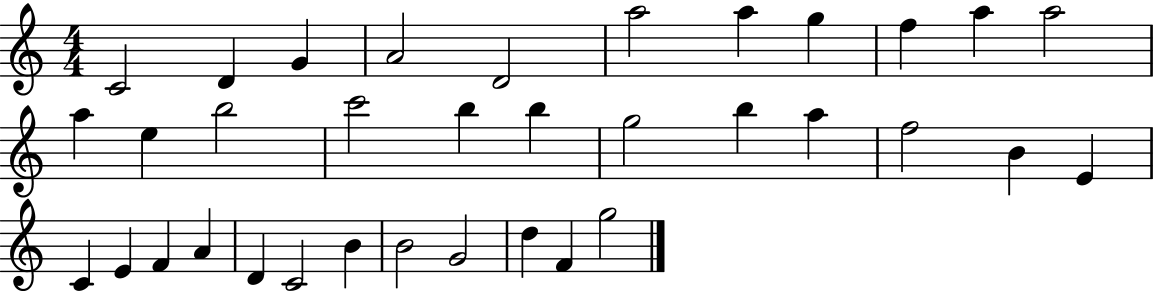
{
  \clef treble
  \numericTimeSignature
  \time 4/4
  \key c \major
  c'2 d'4 g'4 | a'2 d'2 | a''2 a''4 g''4 | f''4 a''4 a''2 | \break a''4 e''4 b''2 | c'''2 b''4 b''4 | g''2 b''4 a''4 | f''2 b'4 e'4 | \break c'4 e'4 f'4 a'4 | d'4 c'2 b'4 | b'2 g'2 | d''4 f'4 g''2 | \break \bar "|."
}